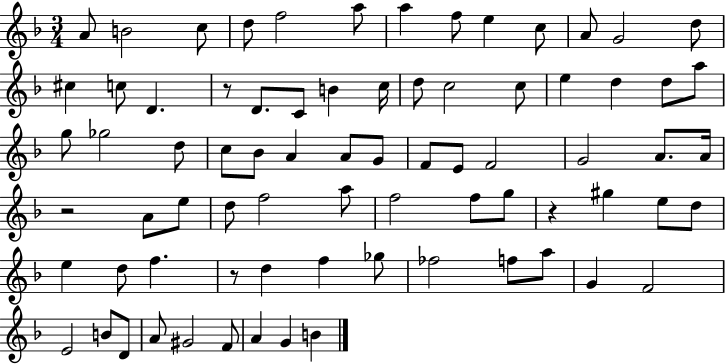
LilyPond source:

{
  \clef treble
  \numericTimeSignature
  \time 3/4
  \key f \major
  a'8 b'2 c''8 | d''8 f''2 a''8 | a''4 f''8 e''4 c''8 | a'8 g'2 d''8 | \break cis''4 c''8 d'4. | r8 d'8. c'8 b'4 c''16 | d''8 c''2 c''8 | e''4 d''4 d''8 a''8 | \break g''8 ges''2 d''8 | c''8 bes'8 a'4 a'8 g'8 | f'8 e'8 f'2 | g'2 a'8. a'16 | \break r2 a'8 e''8 | d''8 f''2 a''8 | f''2 f''8 g''8 | r4 gis''4 e''8 d''8 | \break e''4 d''8 f''4. | r8 d''4 f''4 ges''8 | fes''2 f''8 a''8 | g'4 f'2 | \break e'2 b'8 d'8 | a'8 gis'2 f'8 | a'4 g'4 b'4 | \bar "|."
}